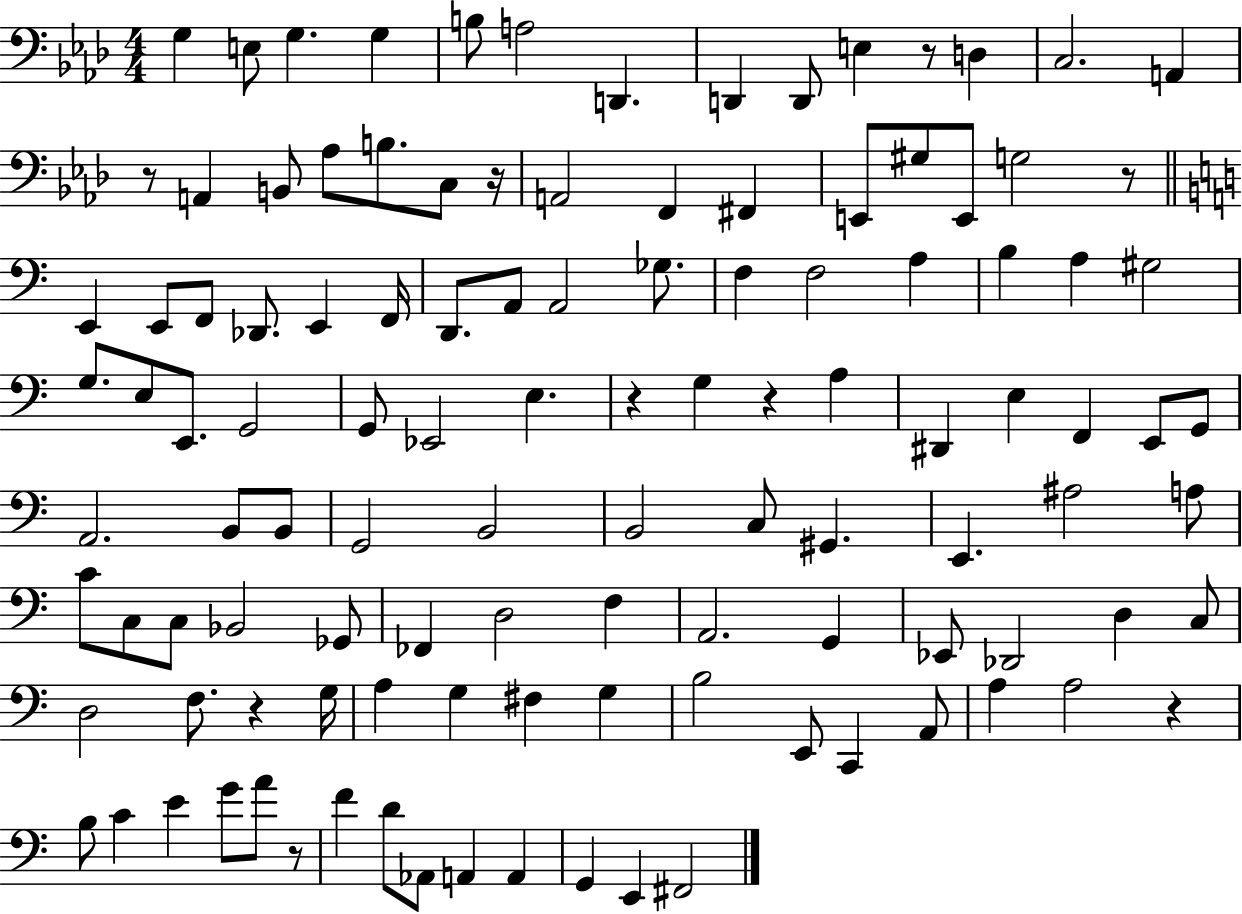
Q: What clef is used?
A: bass